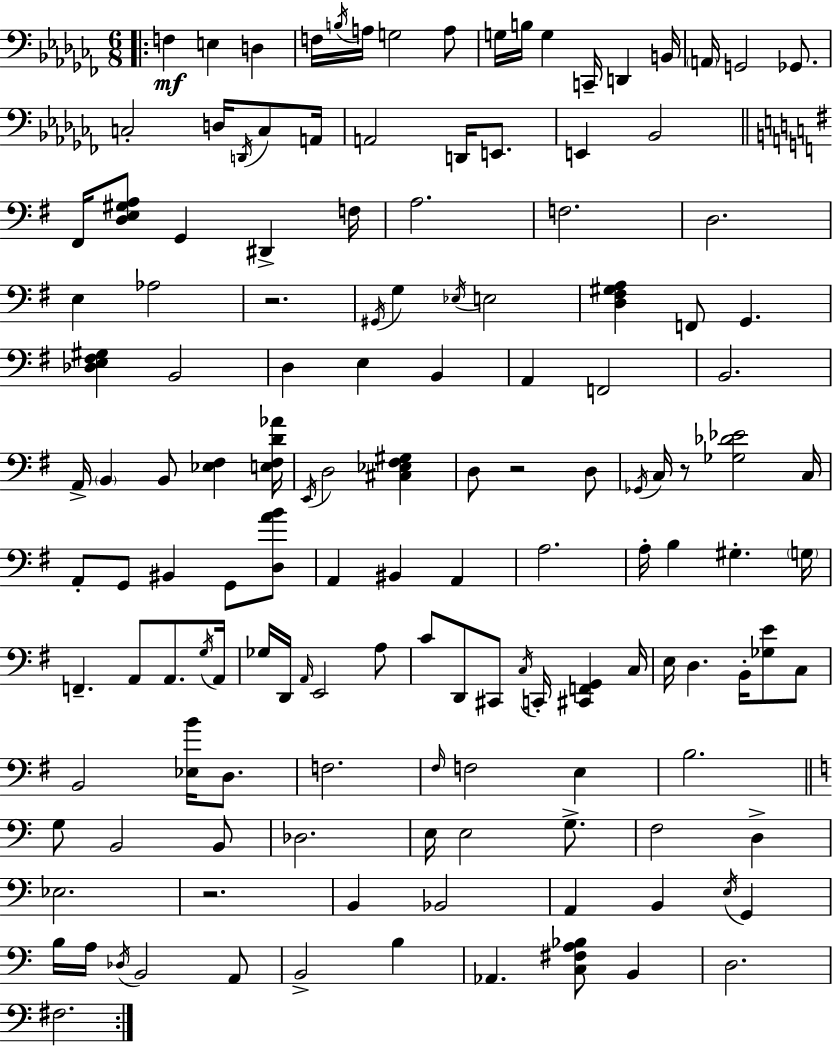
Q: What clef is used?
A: bass